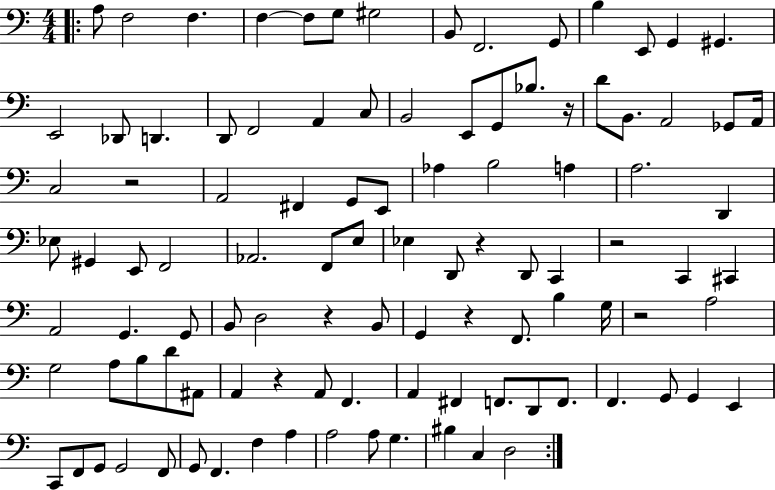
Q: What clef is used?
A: bass